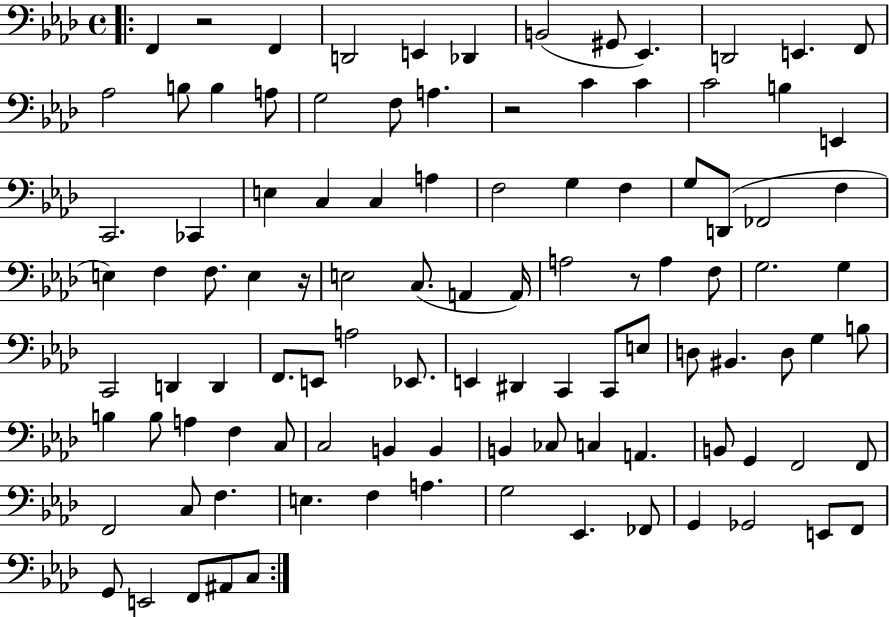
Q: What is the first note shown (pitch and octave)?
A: F2